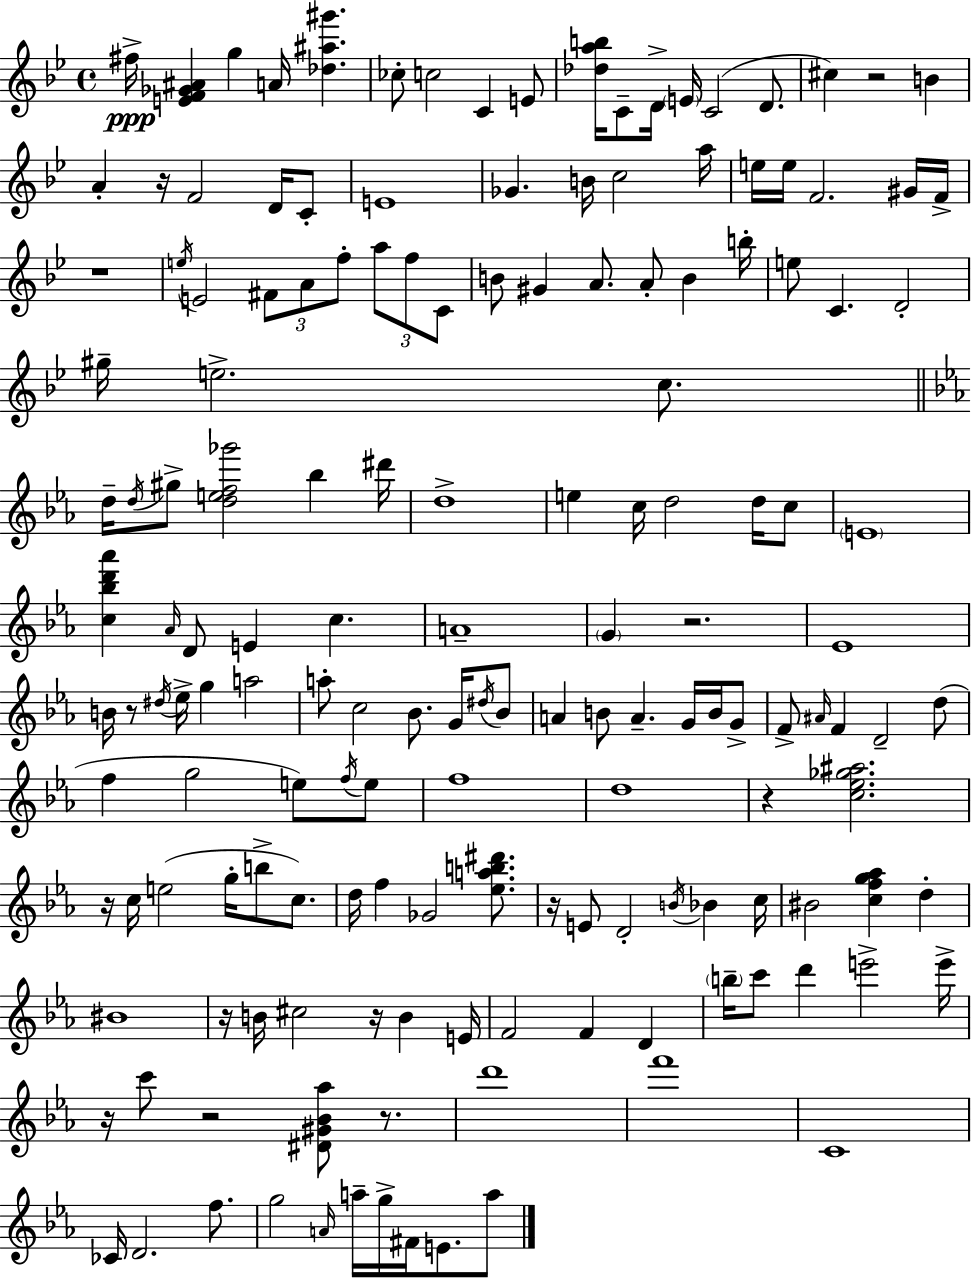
F#5/s [E4,F4,Gb4,A#4]/q G5/q A4/s [Db5,A#5,G#6]/q. Cb5/e C5/h C4/q E4/e [Db5,A5,B5]/s C4/e D4/s E4/s C4/h D4/e. C#5/q R/h B4/q A4/q R/s F4/h D4/s C4/e E4/w Gb4/q. B4/s C5/h A5/s E5/s E5/s F4/h. G#4/s F4/s R/w {E5/s} E4/h 3(F#4/e A4/e F5/e) 3(A5/e F5/e C4/e) B4/e G#4/q A4/e. A4/e B4/q B5/s E5/e C4/q. D4/h G#5/s E5/h. C5/e. D5/s {D5/s} G#5/e [D5,E5,F5,Gb6]/h Bb5/q D#6/s D5/w E5/q C5/s D5/h D5/s C5/e E4/w [C5,Bb5,D6,Ab6]/q {Ab4/s} D4/e E4/q C5/q. A4/w G4/q R/h. Eb4/w B4/s R/e {D#5/s} Eb5/s G5/q A5/h A5/e C5/h Bb4/e. G4/s {D#5/s} Bb4/e A4/q B4/e A4/q. G4/s B4/s G4/e F4/e {A#4/s} F4/q D4/h D5/e F5/q G5/h E5/e {F5/s} E5/e F5/w D5/w R/q [C5,Eb5,Gb5,A#5]/h. R/s C5/s E5/h G5/s B5/e C5/e. D5/s F5/q Gb4/h [Eb5,A5,B5,D#6]/e. R/s E4/e D4/h {B4/s} Bb4/q C5/s B#4/h [C5,F5,G5,Ab5]/q D5/q B#4/w R/s B4/s C#5/h R/s B4/q E4/s F4/h F4/q D4/q B5/s C6/e D6/q E6/h E6/s R/s C6/e R/h [D#4,G#4,Bb4,Ab5]/e R/e. D6/w F6/w C4/w Cb4/s D4/h. F5/e. G5/h {A4/s} A5/s G5/s F#4/s E4/e. A5/e